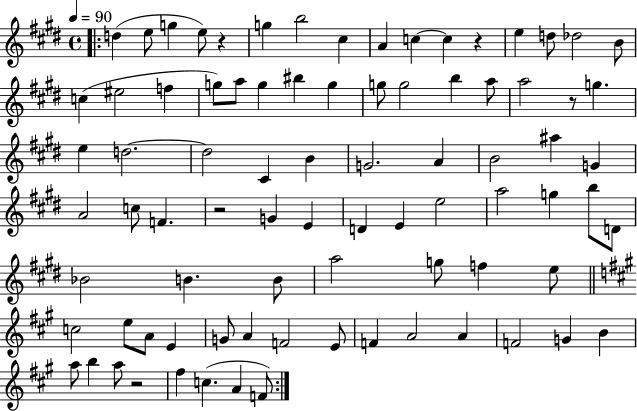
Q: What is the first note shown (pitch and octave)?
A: D5